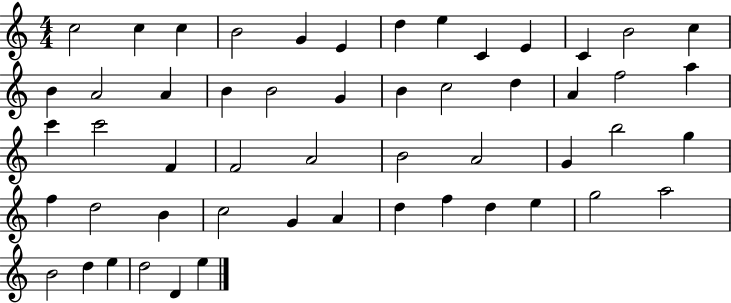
C5/h C5/q C5/q B4/h G4/q E4/q D5/q E5/q C4/q E4/q C4/q B4/h C5/q B4/q A4/h A4/q B4/q B4/h G4/q B4/q C5/h D5/q A4/q F5/h A5/q C6/q C6/h F4/q F4/h A4/h B4/h A4/h G4/q B5/h G5/q F5/q D5/h B4/q C5/h G4/q A4/q D5/q F5/q D5/q E5/q G5/h A5/h B4/h D5/q E5/q D5/h D4/q E5/q